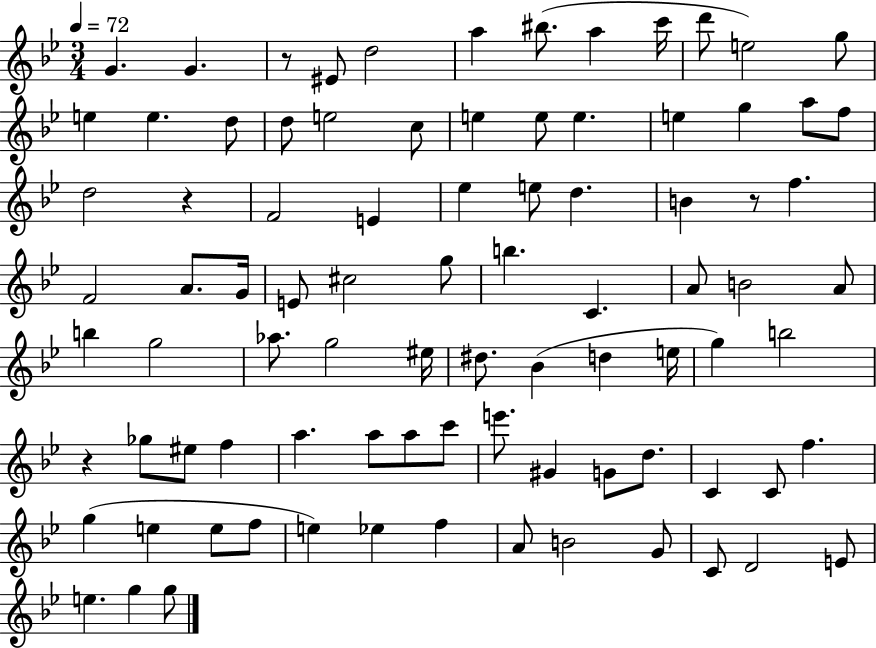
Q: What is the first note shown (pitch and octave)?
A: G4